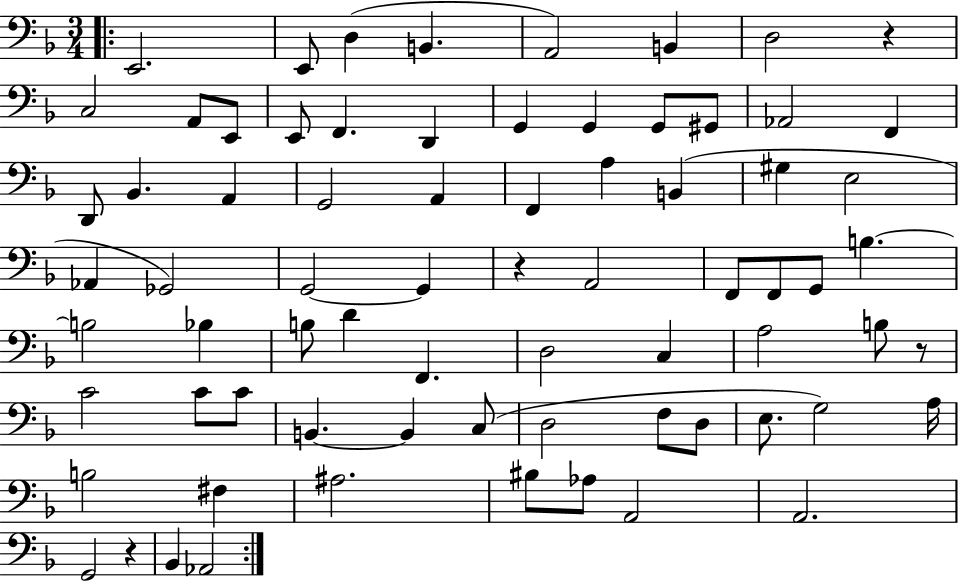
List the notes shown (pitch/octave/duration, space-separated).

E2/h. E2/e D3/q B2/q. A2/h B2/q D3/h R/q C3/h A2/e E2/e E2/e F2/q. D2/q G2/q G2/q G2/e G#2/e Ab2/h F2/q D2/e Bb2/q. A2/q G2/h A2/q F2/q A3/q B2/q G#3/q E3/h Ab2/q Gb2/h G2/h G2/q R/q A2/h F2/e F2/e G2/e B3/q. B3/h Bb3/q B3/e D4/q F2/q. D3/h C3/q A3/h B3/e R/e C4/h C4/e C4/e B2/q. B2/q C3/e D3/h F3/e D3/e E3/e. G3/h A3/s B3/h F#3/q A#3/h. B#3/e Ab3/e A2/h A2/h. G2/h R/q Bb2/q Ab2/h